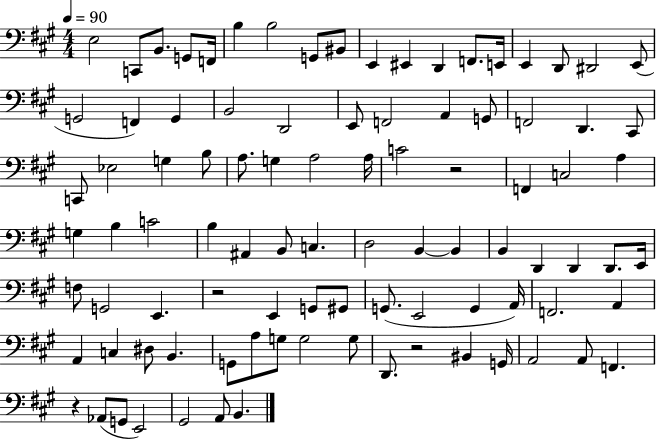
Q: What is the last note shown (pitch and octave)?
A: B2